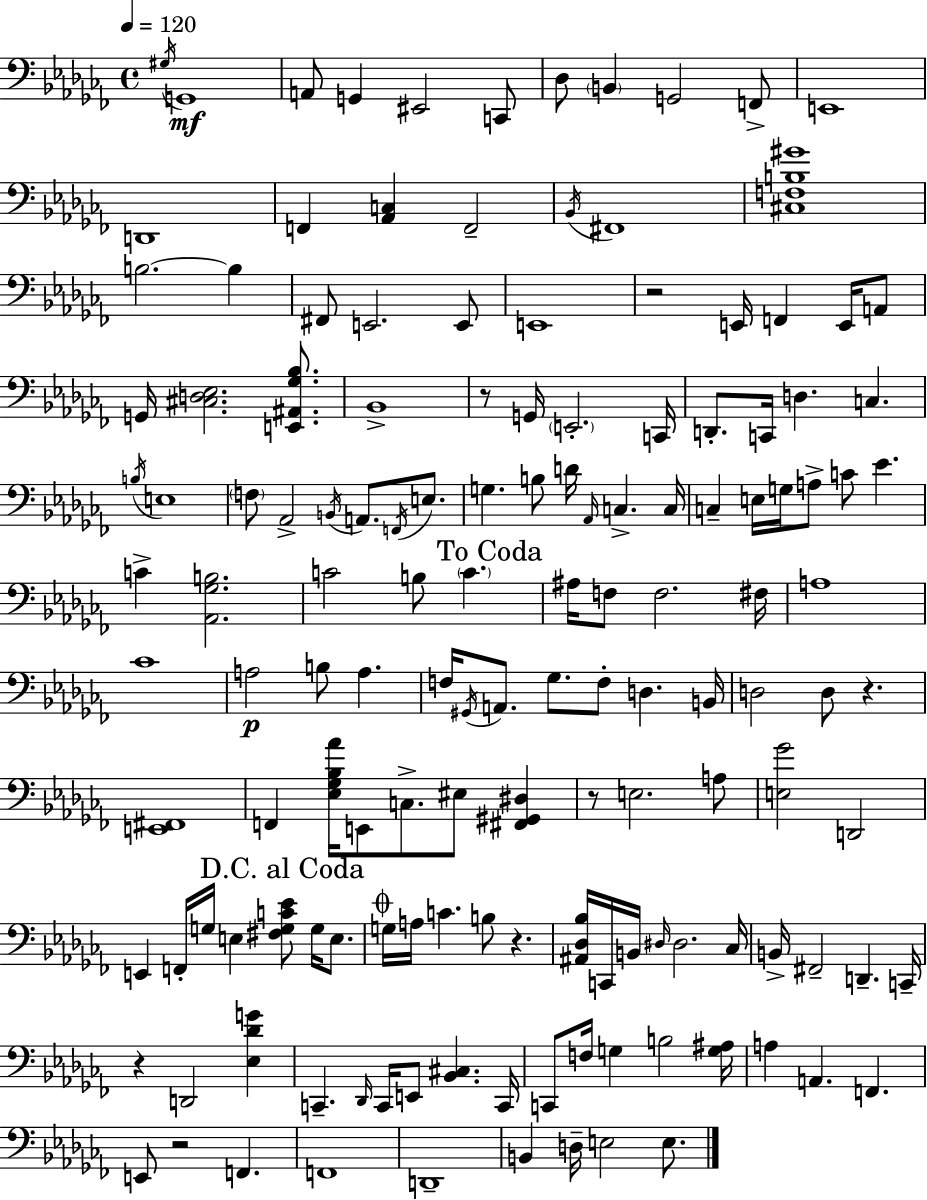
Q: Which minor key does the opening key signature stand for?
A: Ab minor